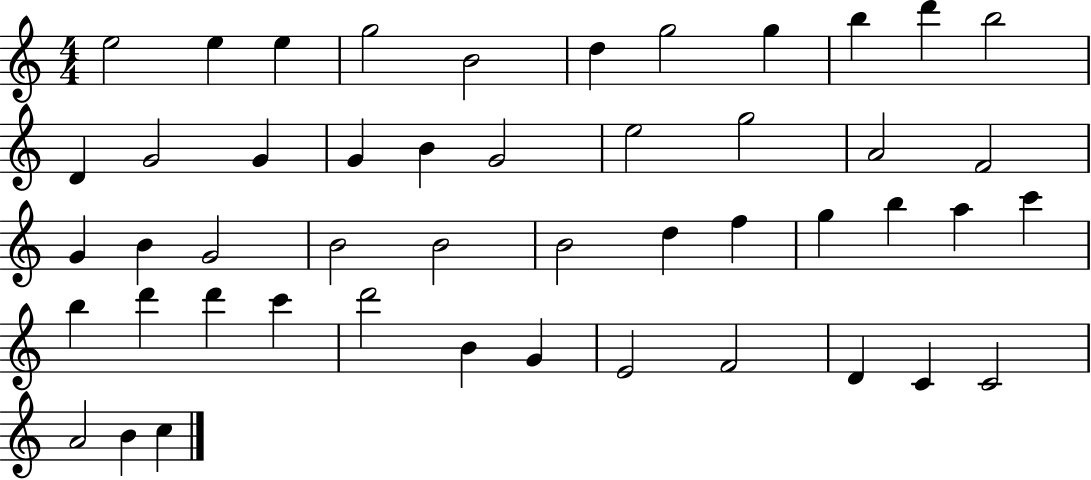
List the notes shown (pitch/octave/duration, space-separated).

E5/h E5/q E5/q G5/h B4/h D5/q G5/h G5/q B5/q D6/q B5/h D4/q G4/h G4/q G4/q B4/q G4/h E5/h G5/h A4/h F4/h G4/q B4/q G4/h B4/h B4/h B4/h D5/q F5/q G5/q B5/q A5/q C6/q B5/q D6/q D6/q C6/q D6/h B4/q G4/q E4/h F4/h D4/q C4/q C4/h A4/h B4/q C5/q